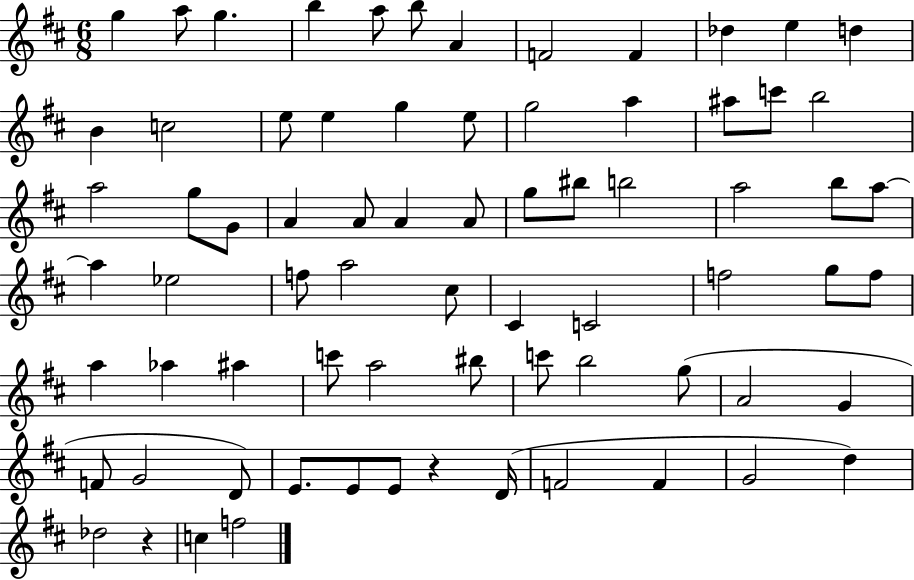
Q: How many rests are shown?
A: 2